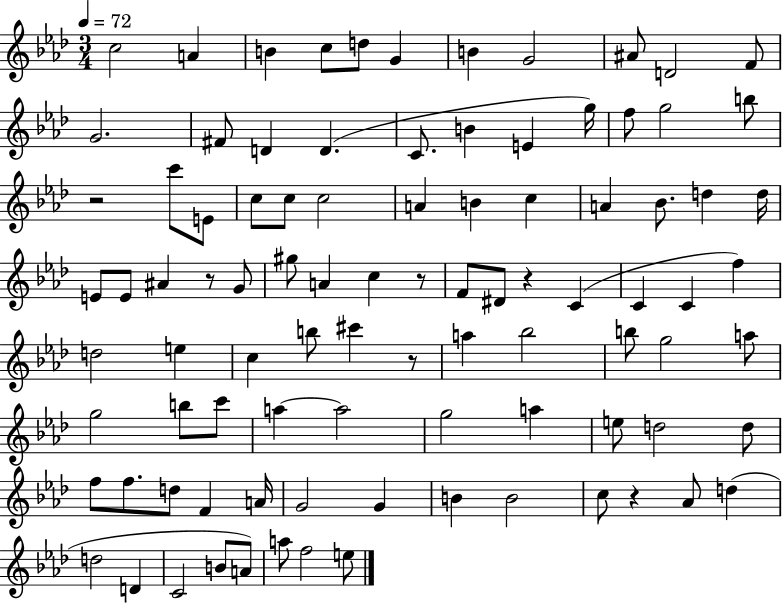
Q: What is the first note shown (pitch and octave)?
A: C5